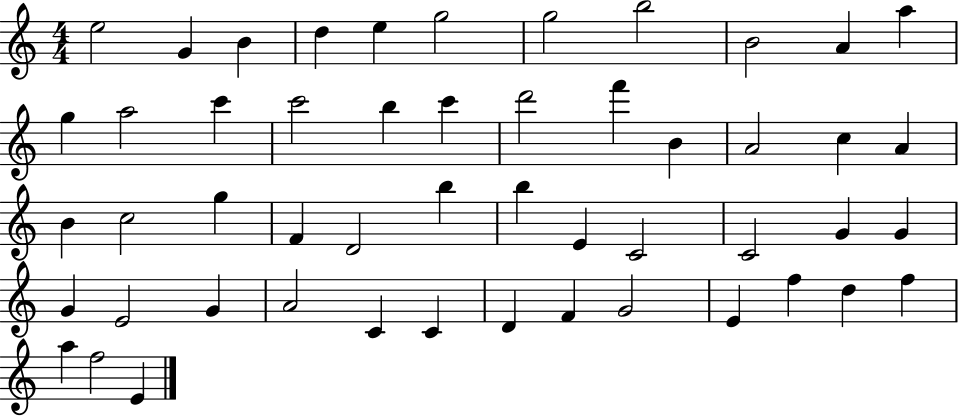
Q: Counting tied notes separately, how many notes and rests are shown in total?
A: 51